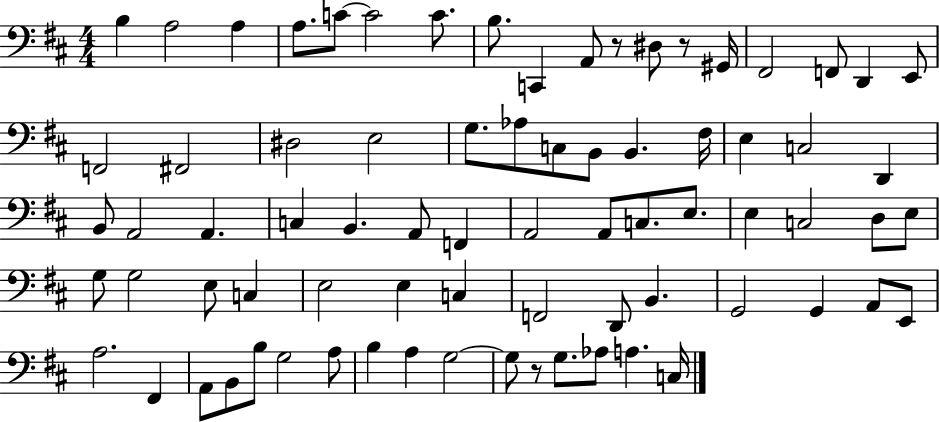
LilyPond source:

{
  \clef bass
  \numericTimeSignature
  \time 4/4
  \key d \major
  b4 a2 a4 | a8. c'8~ c'2 c'8. | b8. c,4 a,8 r8 dis8 r8 gis,16 | fis,2 f,8 d,4 e,8 | \break f,2 fis,2 | dis2 e2 | g8. aes8 c8 b,8 b,4. fis16 | e4 c2 d,4 | \break b,8 a,2 a,4. | c4 b,4. a,8 f,4 | a,2 a,8 c8. e8. | e4 c2 d8 e8 | \break g8 g2 e8 c4 | e2 e4 c4 | f,2 d,8 b,4. | g,2 g,4 a,8 e,8 | \break a2. fis,4 | a,8 b,8 b8 g2 a8 | b4 a4 g2~ | g8 r8 g8. aes8 a4. c16 | \break \bar "|."
}